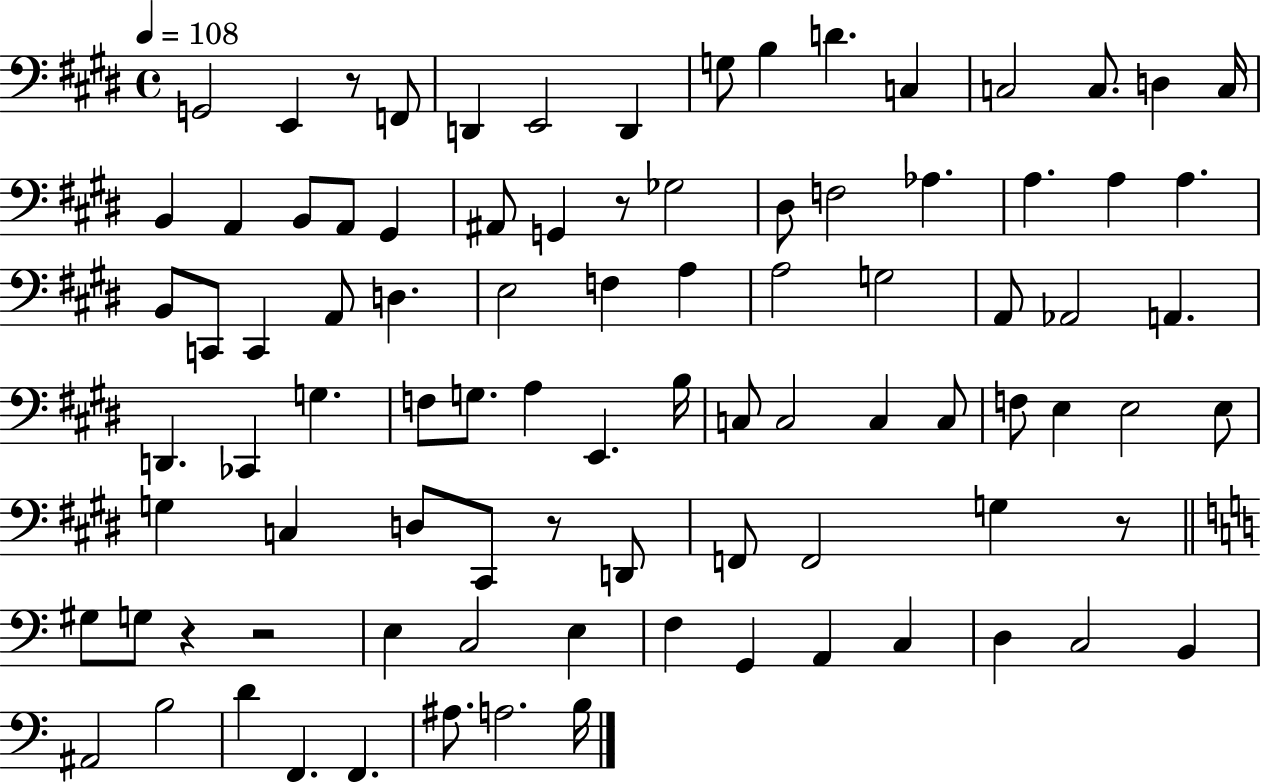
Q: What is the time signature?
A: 4/4